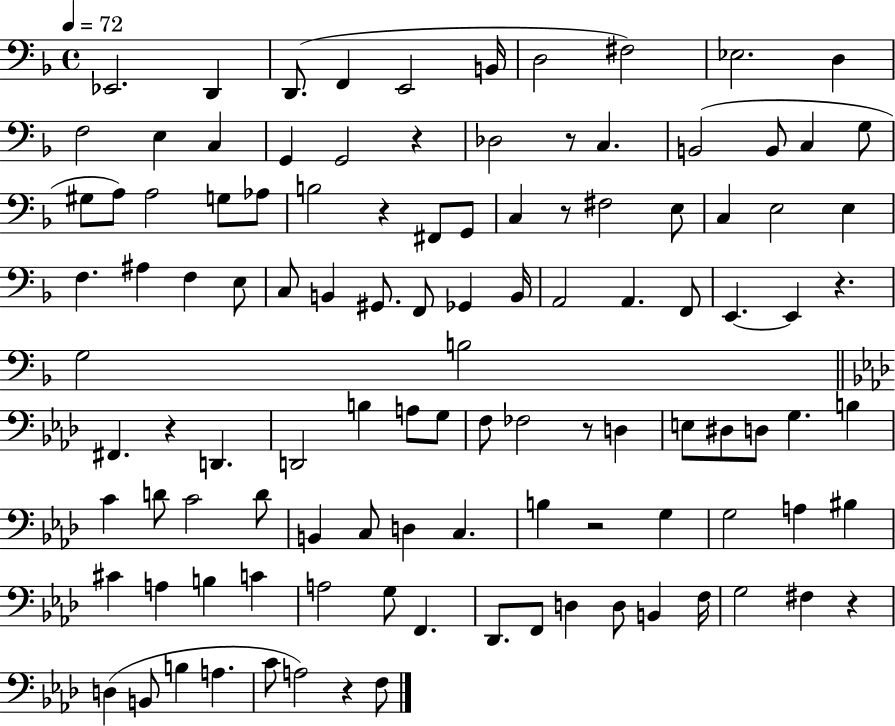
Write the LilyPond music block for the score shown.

{
  \clef bass
  \time 4/4
  \defaultTimeSignature
  \key f \major
  \tempo 4 = 72
  ees,2. d,4 | d,8.( f,4 e,2 b,16 | d2 fis2) | ees2. d4 | \break f2 e4 c4 | g,4 g,2 r4 | des2 r8 c4. | b,2( b,8 c4 g8 | \break gis8 a8) a2 g8 aes8 | b2 r4 fis,8 g,8 | c4 r8 fis2 e8 | c4 e2 e4 | \break f4. ais4 f4 e8 | c8 b,4 gis,8. f,8 ges,4 b,16 | a,2 a,4. f,8 | e,4.~ e,4 r4. | \break g2 b2 | \bar "||" \break \key aes \major fis,4. r4 d,4. | d,2 b4 a8 g8 | f8 fes2 r8 d4 | e8 dis8 d8 g4. b4 | \break c'4 d'8 c'2 d'8 | b,4 c8 d4 c4. | b4 r2 g4 | g2 a4 bis4 | \break cis'4 a4 b4 c'4 | a2 g8 f,4. | des,8. f,8 d4 d8 b,4 f16 | g2 fis4 r4 | \break d4( b,8 b4 a4. | c'8 a2) r4 f8 | \bar "|."
}